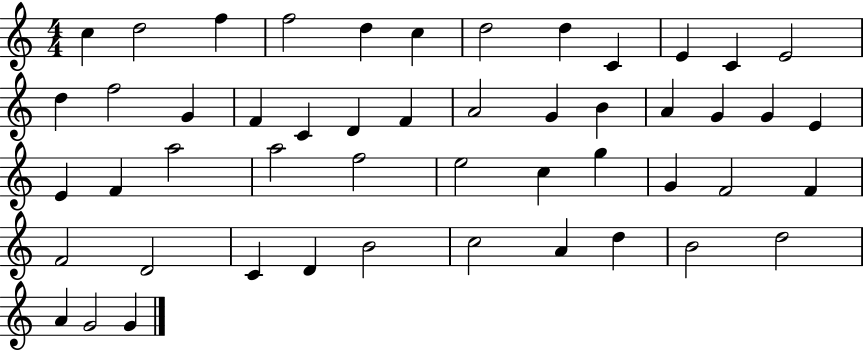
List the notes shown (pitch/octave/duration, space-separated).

C5/q D5/h F5/q F5/h D5/q C5/q D5/h D5/q C4/q E4/q C4/q E4/h D5/q F5/h G4/q F4/q C4/q D4/q F4/q A4/h G4/q B4/q A4/q G4/q G4/q E4/q E4/q F4/q A5/h A5/h F5/h E5/h C5/q G5/q G4/q F4/h F4/q F4/h D4/h C4/q D4/q B4/h C5/h A4/q D5/q B4/h D5/h A4/q G4/h G4/q